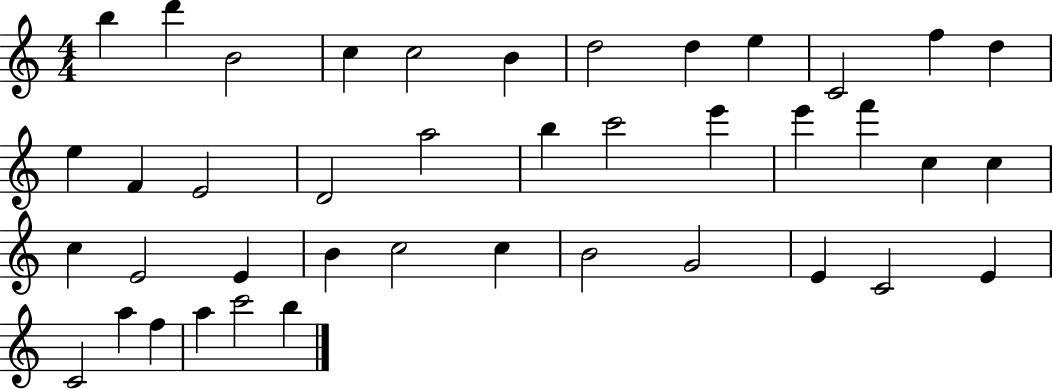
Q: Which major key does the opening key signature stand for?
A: C major